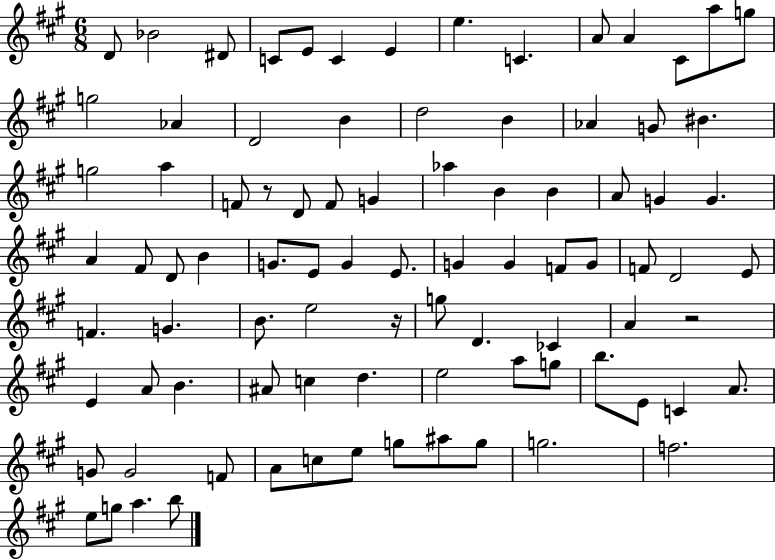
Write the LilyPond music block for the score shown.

{
  \clef treble
  \numericTimeSignature
  \time 6/8
  \key a \major
  d'8 bes'2 dis'8 | c'8 e'8 c'4 e'4 | e''4. c'4. | a'8 a'4 cis'8 a''8 g''8 | \break g''2 aes'4 | d'2 b'4 | d''2 b'4 | aes'4 g'8 bis'4. | \break g''2 a''4 | f'8 r8 d'8 f'8 g'4 | aes''4 b'4 b'4 | a'8 g'4 g'4. | \break a'4 fis'8 d'8 b'4 | g'8. e'8 g'4 e'8. | g'4 g'4 f'8 g'8 | f'8 d'2 e'8 | \break f'4. g'4. | b'8. e''2 r16 | g''8 d'4. ces'4 | a'4 r2 | \break e'4 a'8 b'4. | ais'8 c''4 d''4. | e''2 a''8 g''8 | b''8. e'8 c'4 a'8. | \break g'8 g'2 f'8 | a'8 c''8 e''8 g''8 ais''8 g''8 | g''2. | f''2. | \break e''8 g''8 a''4. b''8 | \bar "|."
}